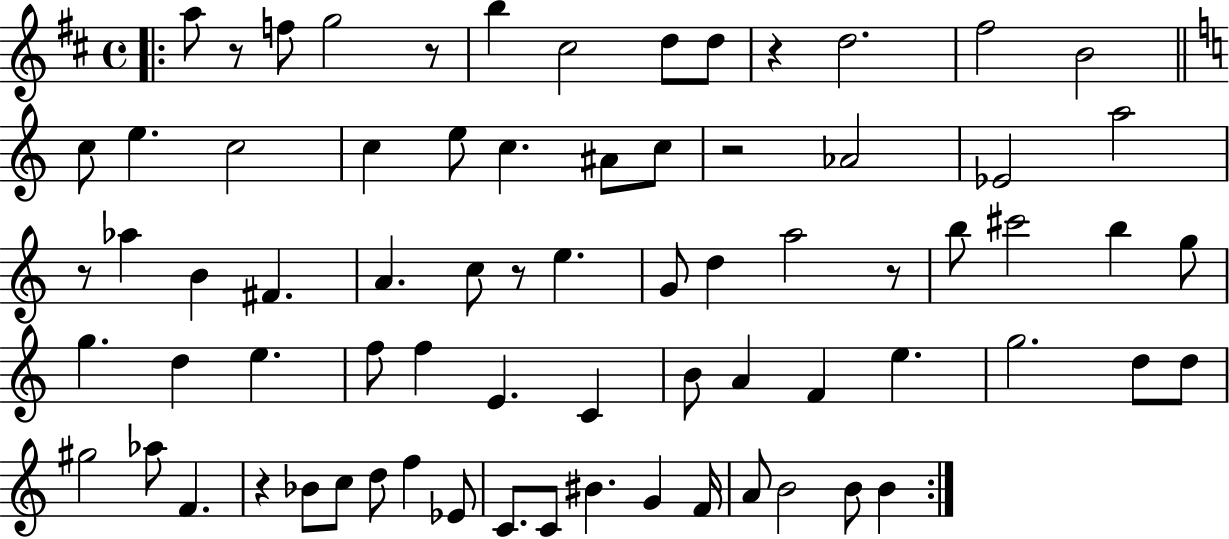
A5/e R/e F5/e G5/h R/e B5/q C#5/h D5/e D5/e R/q D5/h. F#5/h B4/h C5/e E5/q. C5/h C5/q E5/e C5/q. A#4/e C5/e R/h Ab4/h Eb4/h A5/h R/e Ab5/q B4/q F#4/q. A4/q. C5/e R/e E5/q. G4/e D5/q A5/h R/e B5/e C#6/h B5/q G5/e G5/q. D5/q E5/q. F5/e F5/q E4/q. C4/q B4/e A4/q F4/q E5/q. G5/h. D5/e D5/e G#5/h Ab5/e F4/q. R/q Bb4/e C5/e D5/e F5/q Eb4/e C4/e. C4/e B#4/q. G4/q F4/s A4/e B4/h B4/e B4/q